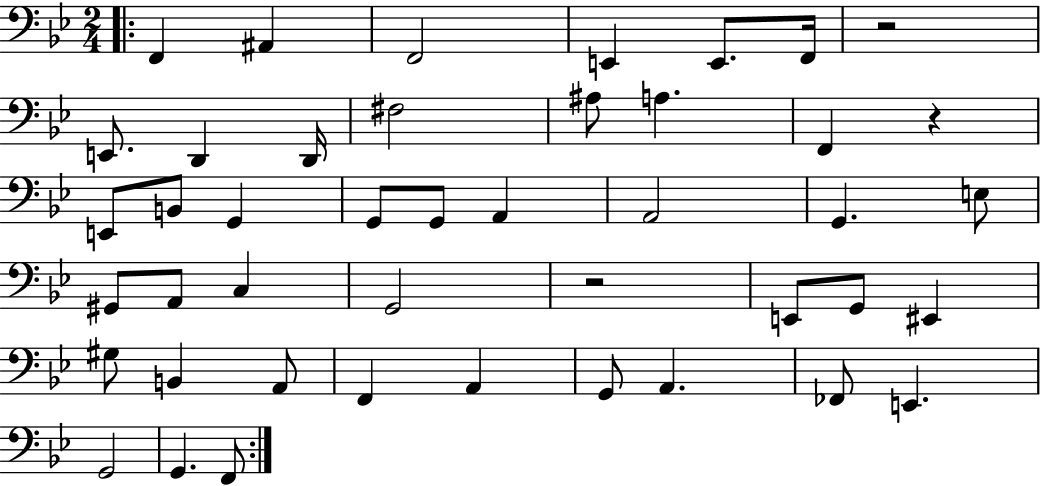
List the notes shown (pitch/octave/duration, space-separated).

F2/q A#2/q F2/h E2/q E2/e. F2/s R/h E2/e. D2/q D2/s F#3/h A#3/e A3/q. F2/q R/q E2/e B2/e G2/q G2/e G2/e A2/q A2/h G2/q. E3/e G#2/e A2/e C3/q G2/h R/h E2/e G2/e E#2/q G#3/e B2/q A2/e F2/q A2/q G2/e A2/q. Fb2/e E2/q. G2/h G2/q. F2/e